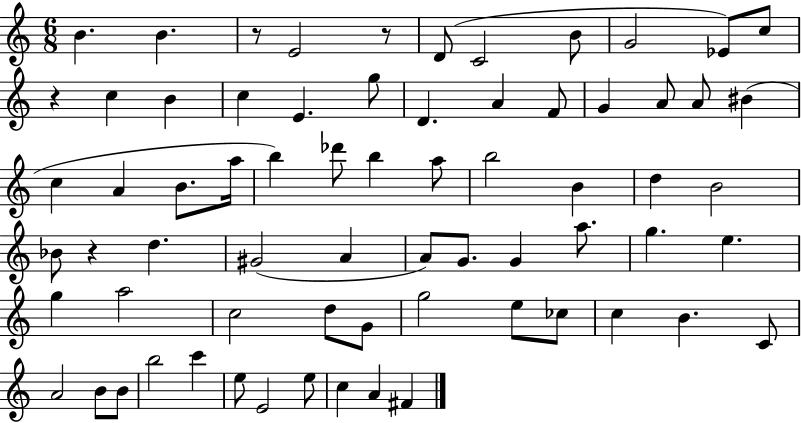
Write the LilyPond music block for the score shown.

{
  \clef treble
  \numericTimeSignature
  \time 6/8
  \key c \major
  b'4. b'4. | r8 e'2 r8 | d'8( c'2 b'8 | g'2 ees'8) c''8 | \break r4 c''4 b'4 | c''4 e'4. g''8 | d'4. a'4 f'8 | g'4 a'8 a'8 bis'4( | \break c''4 a'4 b'8. a''16 | b''4) des'''8 b''4 a''8 | b''2 b'4 | d''4 b'2 | \break bes'8 r4 d''4. | gis'2( a'4 | a'8) g'8. g'4 a''8. | g''4. e''4. | \break g''4 a''2 | c''2 d''8 g'8 | g''2 e''8 ces''8 | c''4 b'4. c'8 | \break a'2 b'8 b'8 | b''2 c'''4 | e''8 e'2 e''8 | c''4 a'4 fis'4 | \break \bar "|."
}